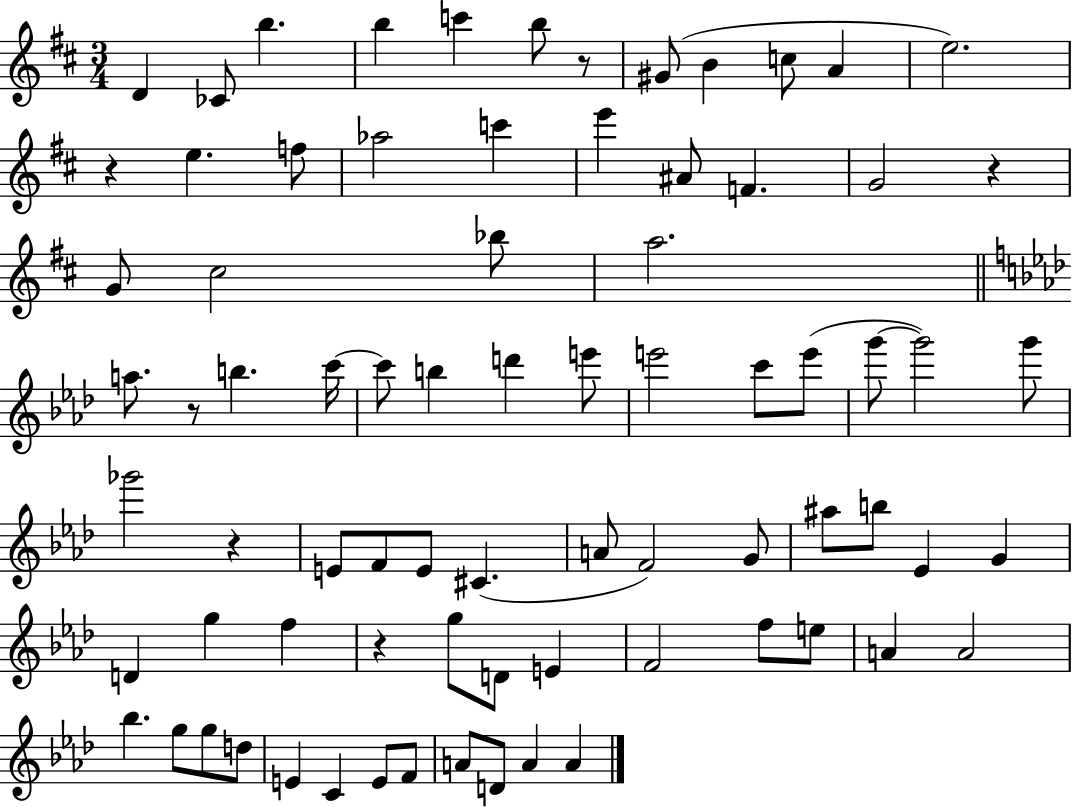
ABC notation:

X:1
T:
M:3/4
L:1/8
K:D
D2 _C b3 | b2 =c'2 b z | (^G B2 =c A2 | e6) |
z2 e3 =f | _a4 =c'2 | e'2 ^A =F3 | G4 z2 |
G c4 _b | a6 ||
K:Ab
=a3/2 z =b3 c'/2- | c' =b2 =d'2 =e' | =e'4 c' (=e' | g'- g'4) g' |
_g'4 z2 | =E F =E (^C3 | =A F4) G | ^a =b E2 G2 |
=D2 g2 f2 | z2 g =D =E2 | F4 f =e | =A2 =A4 |
b3 g g =d | =E2 C2 =E F | =A =D =A2 =A2 |]